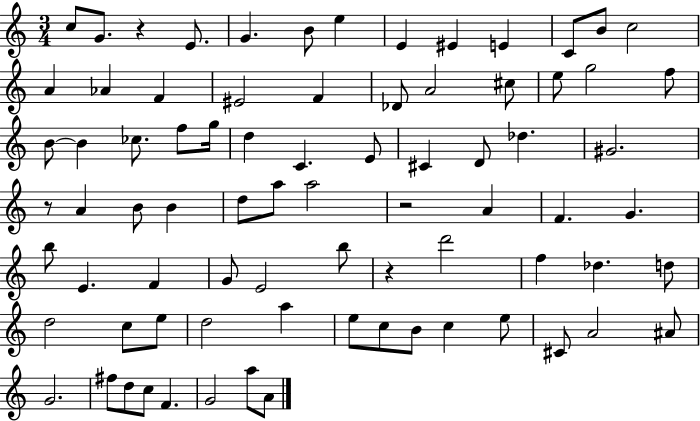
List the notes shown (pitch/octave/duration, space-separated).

C5/e G4/e. R/q E4/e. G4/q. B4/e E5/q E4/q E#4/q E4/q C4/e B4/e C5/h A4/q Ab4/q F4/q E#4/h F4/q Db4/e A4/h C#5/e E5/e G5/h F5/e B4/e B4/q Cb5/e. F5/e G5/s D5/q C4/q. E4/e C#4/q D4/e Db5/q. G#4/h. R/e A4/q B4/e B4/q D5/e A5/e A5/h R/h A4/q F4/q. G4/q. B5/e E4/q. F4/q G4/e E4/h B5/e R/q D6/h F5/q Db5/q. D5/e D5/h C5/e E5/e D5/h A5/q E5/e C5/e B4/e C5/q E5/e C#4/e A4/h A#4/e G4/h. F#5/e D5/e C5/e F4/q. G4/h A5/e A4/e